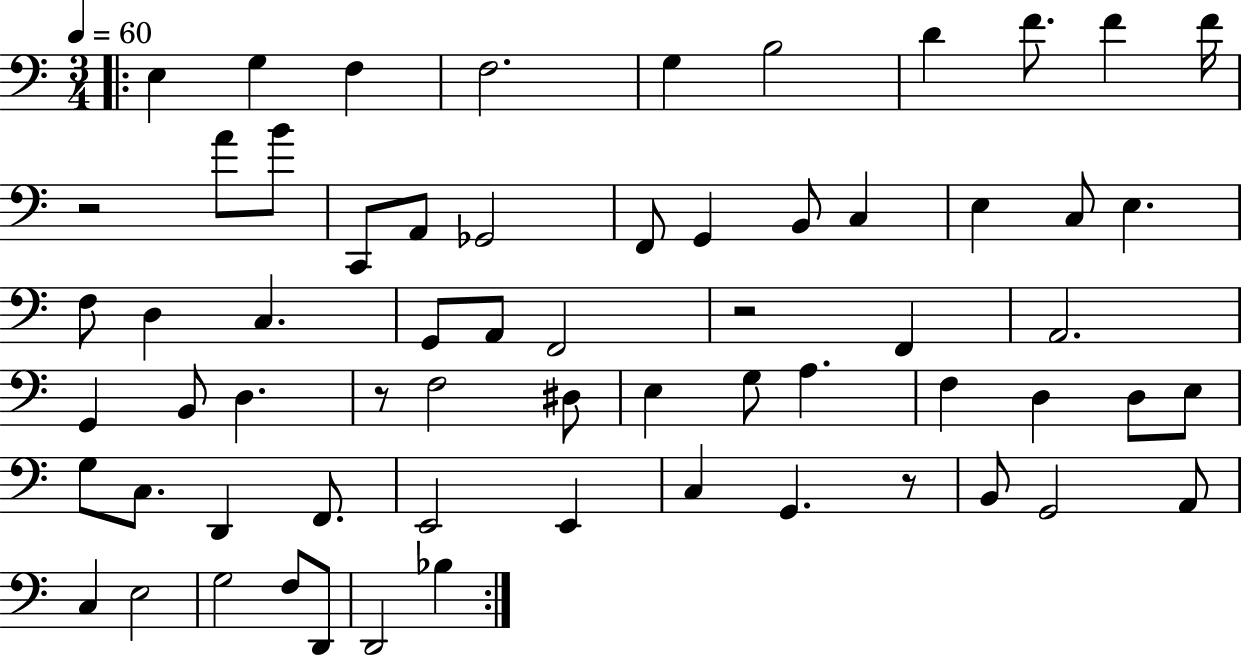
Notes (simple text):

E3/q G3/q F3/q F3/h. G3/q B3/h D4/q F4/e. F4/q F4/s R/h A4/e B4/e C2/e A2/e Gb2/h F2/e G2/q B2/e C3/q E3/q C3/e E3/q. F3/e D3/q C3/q. G2/e A2/e F2/h R/h F2/q A2/h. G2/q B2/e D3/q. R/e F3/h D#3/e E3/q G3/e A3/q. F3/q D3/q D3/e E3/e G3/e C3/e. D2/q F2/e. E2/h E2/q C3/q G2/q. R/e B2/e G2/h A2/e C3/q E3/h G3/h F3/e D2/e D2/h Bb3/q